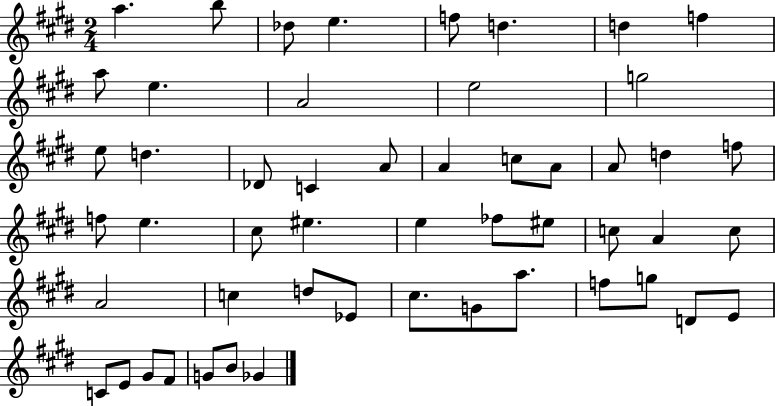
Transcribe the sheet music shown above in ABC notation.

X:1
T:
M:2/4
L:1/8
K:E
a3 b | _d e3 | =f =d3 | =d2 =f2 |
a e3 | A4 | e4 | =g4 |
e =d3 | _D =C2 A | A2 =c A | A =d2 =f |
=f e3 | c ^e3 | e2 _f ^e | =c A2 =c |
A4 | =c2 =d _E | c3/2 =G a3/2 | =f =g =D E |
=C E G F | =G B _G2 |]